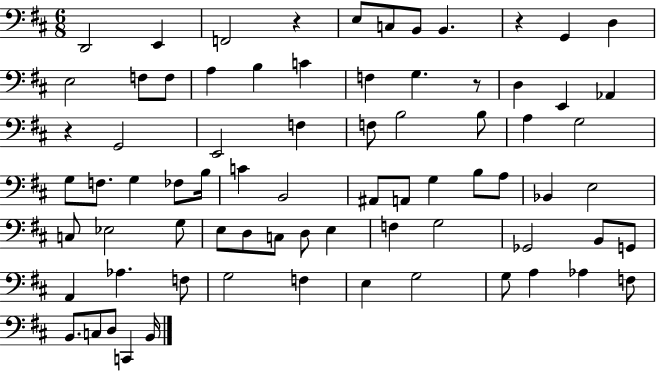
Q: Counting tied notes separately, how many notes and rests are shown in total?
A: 75